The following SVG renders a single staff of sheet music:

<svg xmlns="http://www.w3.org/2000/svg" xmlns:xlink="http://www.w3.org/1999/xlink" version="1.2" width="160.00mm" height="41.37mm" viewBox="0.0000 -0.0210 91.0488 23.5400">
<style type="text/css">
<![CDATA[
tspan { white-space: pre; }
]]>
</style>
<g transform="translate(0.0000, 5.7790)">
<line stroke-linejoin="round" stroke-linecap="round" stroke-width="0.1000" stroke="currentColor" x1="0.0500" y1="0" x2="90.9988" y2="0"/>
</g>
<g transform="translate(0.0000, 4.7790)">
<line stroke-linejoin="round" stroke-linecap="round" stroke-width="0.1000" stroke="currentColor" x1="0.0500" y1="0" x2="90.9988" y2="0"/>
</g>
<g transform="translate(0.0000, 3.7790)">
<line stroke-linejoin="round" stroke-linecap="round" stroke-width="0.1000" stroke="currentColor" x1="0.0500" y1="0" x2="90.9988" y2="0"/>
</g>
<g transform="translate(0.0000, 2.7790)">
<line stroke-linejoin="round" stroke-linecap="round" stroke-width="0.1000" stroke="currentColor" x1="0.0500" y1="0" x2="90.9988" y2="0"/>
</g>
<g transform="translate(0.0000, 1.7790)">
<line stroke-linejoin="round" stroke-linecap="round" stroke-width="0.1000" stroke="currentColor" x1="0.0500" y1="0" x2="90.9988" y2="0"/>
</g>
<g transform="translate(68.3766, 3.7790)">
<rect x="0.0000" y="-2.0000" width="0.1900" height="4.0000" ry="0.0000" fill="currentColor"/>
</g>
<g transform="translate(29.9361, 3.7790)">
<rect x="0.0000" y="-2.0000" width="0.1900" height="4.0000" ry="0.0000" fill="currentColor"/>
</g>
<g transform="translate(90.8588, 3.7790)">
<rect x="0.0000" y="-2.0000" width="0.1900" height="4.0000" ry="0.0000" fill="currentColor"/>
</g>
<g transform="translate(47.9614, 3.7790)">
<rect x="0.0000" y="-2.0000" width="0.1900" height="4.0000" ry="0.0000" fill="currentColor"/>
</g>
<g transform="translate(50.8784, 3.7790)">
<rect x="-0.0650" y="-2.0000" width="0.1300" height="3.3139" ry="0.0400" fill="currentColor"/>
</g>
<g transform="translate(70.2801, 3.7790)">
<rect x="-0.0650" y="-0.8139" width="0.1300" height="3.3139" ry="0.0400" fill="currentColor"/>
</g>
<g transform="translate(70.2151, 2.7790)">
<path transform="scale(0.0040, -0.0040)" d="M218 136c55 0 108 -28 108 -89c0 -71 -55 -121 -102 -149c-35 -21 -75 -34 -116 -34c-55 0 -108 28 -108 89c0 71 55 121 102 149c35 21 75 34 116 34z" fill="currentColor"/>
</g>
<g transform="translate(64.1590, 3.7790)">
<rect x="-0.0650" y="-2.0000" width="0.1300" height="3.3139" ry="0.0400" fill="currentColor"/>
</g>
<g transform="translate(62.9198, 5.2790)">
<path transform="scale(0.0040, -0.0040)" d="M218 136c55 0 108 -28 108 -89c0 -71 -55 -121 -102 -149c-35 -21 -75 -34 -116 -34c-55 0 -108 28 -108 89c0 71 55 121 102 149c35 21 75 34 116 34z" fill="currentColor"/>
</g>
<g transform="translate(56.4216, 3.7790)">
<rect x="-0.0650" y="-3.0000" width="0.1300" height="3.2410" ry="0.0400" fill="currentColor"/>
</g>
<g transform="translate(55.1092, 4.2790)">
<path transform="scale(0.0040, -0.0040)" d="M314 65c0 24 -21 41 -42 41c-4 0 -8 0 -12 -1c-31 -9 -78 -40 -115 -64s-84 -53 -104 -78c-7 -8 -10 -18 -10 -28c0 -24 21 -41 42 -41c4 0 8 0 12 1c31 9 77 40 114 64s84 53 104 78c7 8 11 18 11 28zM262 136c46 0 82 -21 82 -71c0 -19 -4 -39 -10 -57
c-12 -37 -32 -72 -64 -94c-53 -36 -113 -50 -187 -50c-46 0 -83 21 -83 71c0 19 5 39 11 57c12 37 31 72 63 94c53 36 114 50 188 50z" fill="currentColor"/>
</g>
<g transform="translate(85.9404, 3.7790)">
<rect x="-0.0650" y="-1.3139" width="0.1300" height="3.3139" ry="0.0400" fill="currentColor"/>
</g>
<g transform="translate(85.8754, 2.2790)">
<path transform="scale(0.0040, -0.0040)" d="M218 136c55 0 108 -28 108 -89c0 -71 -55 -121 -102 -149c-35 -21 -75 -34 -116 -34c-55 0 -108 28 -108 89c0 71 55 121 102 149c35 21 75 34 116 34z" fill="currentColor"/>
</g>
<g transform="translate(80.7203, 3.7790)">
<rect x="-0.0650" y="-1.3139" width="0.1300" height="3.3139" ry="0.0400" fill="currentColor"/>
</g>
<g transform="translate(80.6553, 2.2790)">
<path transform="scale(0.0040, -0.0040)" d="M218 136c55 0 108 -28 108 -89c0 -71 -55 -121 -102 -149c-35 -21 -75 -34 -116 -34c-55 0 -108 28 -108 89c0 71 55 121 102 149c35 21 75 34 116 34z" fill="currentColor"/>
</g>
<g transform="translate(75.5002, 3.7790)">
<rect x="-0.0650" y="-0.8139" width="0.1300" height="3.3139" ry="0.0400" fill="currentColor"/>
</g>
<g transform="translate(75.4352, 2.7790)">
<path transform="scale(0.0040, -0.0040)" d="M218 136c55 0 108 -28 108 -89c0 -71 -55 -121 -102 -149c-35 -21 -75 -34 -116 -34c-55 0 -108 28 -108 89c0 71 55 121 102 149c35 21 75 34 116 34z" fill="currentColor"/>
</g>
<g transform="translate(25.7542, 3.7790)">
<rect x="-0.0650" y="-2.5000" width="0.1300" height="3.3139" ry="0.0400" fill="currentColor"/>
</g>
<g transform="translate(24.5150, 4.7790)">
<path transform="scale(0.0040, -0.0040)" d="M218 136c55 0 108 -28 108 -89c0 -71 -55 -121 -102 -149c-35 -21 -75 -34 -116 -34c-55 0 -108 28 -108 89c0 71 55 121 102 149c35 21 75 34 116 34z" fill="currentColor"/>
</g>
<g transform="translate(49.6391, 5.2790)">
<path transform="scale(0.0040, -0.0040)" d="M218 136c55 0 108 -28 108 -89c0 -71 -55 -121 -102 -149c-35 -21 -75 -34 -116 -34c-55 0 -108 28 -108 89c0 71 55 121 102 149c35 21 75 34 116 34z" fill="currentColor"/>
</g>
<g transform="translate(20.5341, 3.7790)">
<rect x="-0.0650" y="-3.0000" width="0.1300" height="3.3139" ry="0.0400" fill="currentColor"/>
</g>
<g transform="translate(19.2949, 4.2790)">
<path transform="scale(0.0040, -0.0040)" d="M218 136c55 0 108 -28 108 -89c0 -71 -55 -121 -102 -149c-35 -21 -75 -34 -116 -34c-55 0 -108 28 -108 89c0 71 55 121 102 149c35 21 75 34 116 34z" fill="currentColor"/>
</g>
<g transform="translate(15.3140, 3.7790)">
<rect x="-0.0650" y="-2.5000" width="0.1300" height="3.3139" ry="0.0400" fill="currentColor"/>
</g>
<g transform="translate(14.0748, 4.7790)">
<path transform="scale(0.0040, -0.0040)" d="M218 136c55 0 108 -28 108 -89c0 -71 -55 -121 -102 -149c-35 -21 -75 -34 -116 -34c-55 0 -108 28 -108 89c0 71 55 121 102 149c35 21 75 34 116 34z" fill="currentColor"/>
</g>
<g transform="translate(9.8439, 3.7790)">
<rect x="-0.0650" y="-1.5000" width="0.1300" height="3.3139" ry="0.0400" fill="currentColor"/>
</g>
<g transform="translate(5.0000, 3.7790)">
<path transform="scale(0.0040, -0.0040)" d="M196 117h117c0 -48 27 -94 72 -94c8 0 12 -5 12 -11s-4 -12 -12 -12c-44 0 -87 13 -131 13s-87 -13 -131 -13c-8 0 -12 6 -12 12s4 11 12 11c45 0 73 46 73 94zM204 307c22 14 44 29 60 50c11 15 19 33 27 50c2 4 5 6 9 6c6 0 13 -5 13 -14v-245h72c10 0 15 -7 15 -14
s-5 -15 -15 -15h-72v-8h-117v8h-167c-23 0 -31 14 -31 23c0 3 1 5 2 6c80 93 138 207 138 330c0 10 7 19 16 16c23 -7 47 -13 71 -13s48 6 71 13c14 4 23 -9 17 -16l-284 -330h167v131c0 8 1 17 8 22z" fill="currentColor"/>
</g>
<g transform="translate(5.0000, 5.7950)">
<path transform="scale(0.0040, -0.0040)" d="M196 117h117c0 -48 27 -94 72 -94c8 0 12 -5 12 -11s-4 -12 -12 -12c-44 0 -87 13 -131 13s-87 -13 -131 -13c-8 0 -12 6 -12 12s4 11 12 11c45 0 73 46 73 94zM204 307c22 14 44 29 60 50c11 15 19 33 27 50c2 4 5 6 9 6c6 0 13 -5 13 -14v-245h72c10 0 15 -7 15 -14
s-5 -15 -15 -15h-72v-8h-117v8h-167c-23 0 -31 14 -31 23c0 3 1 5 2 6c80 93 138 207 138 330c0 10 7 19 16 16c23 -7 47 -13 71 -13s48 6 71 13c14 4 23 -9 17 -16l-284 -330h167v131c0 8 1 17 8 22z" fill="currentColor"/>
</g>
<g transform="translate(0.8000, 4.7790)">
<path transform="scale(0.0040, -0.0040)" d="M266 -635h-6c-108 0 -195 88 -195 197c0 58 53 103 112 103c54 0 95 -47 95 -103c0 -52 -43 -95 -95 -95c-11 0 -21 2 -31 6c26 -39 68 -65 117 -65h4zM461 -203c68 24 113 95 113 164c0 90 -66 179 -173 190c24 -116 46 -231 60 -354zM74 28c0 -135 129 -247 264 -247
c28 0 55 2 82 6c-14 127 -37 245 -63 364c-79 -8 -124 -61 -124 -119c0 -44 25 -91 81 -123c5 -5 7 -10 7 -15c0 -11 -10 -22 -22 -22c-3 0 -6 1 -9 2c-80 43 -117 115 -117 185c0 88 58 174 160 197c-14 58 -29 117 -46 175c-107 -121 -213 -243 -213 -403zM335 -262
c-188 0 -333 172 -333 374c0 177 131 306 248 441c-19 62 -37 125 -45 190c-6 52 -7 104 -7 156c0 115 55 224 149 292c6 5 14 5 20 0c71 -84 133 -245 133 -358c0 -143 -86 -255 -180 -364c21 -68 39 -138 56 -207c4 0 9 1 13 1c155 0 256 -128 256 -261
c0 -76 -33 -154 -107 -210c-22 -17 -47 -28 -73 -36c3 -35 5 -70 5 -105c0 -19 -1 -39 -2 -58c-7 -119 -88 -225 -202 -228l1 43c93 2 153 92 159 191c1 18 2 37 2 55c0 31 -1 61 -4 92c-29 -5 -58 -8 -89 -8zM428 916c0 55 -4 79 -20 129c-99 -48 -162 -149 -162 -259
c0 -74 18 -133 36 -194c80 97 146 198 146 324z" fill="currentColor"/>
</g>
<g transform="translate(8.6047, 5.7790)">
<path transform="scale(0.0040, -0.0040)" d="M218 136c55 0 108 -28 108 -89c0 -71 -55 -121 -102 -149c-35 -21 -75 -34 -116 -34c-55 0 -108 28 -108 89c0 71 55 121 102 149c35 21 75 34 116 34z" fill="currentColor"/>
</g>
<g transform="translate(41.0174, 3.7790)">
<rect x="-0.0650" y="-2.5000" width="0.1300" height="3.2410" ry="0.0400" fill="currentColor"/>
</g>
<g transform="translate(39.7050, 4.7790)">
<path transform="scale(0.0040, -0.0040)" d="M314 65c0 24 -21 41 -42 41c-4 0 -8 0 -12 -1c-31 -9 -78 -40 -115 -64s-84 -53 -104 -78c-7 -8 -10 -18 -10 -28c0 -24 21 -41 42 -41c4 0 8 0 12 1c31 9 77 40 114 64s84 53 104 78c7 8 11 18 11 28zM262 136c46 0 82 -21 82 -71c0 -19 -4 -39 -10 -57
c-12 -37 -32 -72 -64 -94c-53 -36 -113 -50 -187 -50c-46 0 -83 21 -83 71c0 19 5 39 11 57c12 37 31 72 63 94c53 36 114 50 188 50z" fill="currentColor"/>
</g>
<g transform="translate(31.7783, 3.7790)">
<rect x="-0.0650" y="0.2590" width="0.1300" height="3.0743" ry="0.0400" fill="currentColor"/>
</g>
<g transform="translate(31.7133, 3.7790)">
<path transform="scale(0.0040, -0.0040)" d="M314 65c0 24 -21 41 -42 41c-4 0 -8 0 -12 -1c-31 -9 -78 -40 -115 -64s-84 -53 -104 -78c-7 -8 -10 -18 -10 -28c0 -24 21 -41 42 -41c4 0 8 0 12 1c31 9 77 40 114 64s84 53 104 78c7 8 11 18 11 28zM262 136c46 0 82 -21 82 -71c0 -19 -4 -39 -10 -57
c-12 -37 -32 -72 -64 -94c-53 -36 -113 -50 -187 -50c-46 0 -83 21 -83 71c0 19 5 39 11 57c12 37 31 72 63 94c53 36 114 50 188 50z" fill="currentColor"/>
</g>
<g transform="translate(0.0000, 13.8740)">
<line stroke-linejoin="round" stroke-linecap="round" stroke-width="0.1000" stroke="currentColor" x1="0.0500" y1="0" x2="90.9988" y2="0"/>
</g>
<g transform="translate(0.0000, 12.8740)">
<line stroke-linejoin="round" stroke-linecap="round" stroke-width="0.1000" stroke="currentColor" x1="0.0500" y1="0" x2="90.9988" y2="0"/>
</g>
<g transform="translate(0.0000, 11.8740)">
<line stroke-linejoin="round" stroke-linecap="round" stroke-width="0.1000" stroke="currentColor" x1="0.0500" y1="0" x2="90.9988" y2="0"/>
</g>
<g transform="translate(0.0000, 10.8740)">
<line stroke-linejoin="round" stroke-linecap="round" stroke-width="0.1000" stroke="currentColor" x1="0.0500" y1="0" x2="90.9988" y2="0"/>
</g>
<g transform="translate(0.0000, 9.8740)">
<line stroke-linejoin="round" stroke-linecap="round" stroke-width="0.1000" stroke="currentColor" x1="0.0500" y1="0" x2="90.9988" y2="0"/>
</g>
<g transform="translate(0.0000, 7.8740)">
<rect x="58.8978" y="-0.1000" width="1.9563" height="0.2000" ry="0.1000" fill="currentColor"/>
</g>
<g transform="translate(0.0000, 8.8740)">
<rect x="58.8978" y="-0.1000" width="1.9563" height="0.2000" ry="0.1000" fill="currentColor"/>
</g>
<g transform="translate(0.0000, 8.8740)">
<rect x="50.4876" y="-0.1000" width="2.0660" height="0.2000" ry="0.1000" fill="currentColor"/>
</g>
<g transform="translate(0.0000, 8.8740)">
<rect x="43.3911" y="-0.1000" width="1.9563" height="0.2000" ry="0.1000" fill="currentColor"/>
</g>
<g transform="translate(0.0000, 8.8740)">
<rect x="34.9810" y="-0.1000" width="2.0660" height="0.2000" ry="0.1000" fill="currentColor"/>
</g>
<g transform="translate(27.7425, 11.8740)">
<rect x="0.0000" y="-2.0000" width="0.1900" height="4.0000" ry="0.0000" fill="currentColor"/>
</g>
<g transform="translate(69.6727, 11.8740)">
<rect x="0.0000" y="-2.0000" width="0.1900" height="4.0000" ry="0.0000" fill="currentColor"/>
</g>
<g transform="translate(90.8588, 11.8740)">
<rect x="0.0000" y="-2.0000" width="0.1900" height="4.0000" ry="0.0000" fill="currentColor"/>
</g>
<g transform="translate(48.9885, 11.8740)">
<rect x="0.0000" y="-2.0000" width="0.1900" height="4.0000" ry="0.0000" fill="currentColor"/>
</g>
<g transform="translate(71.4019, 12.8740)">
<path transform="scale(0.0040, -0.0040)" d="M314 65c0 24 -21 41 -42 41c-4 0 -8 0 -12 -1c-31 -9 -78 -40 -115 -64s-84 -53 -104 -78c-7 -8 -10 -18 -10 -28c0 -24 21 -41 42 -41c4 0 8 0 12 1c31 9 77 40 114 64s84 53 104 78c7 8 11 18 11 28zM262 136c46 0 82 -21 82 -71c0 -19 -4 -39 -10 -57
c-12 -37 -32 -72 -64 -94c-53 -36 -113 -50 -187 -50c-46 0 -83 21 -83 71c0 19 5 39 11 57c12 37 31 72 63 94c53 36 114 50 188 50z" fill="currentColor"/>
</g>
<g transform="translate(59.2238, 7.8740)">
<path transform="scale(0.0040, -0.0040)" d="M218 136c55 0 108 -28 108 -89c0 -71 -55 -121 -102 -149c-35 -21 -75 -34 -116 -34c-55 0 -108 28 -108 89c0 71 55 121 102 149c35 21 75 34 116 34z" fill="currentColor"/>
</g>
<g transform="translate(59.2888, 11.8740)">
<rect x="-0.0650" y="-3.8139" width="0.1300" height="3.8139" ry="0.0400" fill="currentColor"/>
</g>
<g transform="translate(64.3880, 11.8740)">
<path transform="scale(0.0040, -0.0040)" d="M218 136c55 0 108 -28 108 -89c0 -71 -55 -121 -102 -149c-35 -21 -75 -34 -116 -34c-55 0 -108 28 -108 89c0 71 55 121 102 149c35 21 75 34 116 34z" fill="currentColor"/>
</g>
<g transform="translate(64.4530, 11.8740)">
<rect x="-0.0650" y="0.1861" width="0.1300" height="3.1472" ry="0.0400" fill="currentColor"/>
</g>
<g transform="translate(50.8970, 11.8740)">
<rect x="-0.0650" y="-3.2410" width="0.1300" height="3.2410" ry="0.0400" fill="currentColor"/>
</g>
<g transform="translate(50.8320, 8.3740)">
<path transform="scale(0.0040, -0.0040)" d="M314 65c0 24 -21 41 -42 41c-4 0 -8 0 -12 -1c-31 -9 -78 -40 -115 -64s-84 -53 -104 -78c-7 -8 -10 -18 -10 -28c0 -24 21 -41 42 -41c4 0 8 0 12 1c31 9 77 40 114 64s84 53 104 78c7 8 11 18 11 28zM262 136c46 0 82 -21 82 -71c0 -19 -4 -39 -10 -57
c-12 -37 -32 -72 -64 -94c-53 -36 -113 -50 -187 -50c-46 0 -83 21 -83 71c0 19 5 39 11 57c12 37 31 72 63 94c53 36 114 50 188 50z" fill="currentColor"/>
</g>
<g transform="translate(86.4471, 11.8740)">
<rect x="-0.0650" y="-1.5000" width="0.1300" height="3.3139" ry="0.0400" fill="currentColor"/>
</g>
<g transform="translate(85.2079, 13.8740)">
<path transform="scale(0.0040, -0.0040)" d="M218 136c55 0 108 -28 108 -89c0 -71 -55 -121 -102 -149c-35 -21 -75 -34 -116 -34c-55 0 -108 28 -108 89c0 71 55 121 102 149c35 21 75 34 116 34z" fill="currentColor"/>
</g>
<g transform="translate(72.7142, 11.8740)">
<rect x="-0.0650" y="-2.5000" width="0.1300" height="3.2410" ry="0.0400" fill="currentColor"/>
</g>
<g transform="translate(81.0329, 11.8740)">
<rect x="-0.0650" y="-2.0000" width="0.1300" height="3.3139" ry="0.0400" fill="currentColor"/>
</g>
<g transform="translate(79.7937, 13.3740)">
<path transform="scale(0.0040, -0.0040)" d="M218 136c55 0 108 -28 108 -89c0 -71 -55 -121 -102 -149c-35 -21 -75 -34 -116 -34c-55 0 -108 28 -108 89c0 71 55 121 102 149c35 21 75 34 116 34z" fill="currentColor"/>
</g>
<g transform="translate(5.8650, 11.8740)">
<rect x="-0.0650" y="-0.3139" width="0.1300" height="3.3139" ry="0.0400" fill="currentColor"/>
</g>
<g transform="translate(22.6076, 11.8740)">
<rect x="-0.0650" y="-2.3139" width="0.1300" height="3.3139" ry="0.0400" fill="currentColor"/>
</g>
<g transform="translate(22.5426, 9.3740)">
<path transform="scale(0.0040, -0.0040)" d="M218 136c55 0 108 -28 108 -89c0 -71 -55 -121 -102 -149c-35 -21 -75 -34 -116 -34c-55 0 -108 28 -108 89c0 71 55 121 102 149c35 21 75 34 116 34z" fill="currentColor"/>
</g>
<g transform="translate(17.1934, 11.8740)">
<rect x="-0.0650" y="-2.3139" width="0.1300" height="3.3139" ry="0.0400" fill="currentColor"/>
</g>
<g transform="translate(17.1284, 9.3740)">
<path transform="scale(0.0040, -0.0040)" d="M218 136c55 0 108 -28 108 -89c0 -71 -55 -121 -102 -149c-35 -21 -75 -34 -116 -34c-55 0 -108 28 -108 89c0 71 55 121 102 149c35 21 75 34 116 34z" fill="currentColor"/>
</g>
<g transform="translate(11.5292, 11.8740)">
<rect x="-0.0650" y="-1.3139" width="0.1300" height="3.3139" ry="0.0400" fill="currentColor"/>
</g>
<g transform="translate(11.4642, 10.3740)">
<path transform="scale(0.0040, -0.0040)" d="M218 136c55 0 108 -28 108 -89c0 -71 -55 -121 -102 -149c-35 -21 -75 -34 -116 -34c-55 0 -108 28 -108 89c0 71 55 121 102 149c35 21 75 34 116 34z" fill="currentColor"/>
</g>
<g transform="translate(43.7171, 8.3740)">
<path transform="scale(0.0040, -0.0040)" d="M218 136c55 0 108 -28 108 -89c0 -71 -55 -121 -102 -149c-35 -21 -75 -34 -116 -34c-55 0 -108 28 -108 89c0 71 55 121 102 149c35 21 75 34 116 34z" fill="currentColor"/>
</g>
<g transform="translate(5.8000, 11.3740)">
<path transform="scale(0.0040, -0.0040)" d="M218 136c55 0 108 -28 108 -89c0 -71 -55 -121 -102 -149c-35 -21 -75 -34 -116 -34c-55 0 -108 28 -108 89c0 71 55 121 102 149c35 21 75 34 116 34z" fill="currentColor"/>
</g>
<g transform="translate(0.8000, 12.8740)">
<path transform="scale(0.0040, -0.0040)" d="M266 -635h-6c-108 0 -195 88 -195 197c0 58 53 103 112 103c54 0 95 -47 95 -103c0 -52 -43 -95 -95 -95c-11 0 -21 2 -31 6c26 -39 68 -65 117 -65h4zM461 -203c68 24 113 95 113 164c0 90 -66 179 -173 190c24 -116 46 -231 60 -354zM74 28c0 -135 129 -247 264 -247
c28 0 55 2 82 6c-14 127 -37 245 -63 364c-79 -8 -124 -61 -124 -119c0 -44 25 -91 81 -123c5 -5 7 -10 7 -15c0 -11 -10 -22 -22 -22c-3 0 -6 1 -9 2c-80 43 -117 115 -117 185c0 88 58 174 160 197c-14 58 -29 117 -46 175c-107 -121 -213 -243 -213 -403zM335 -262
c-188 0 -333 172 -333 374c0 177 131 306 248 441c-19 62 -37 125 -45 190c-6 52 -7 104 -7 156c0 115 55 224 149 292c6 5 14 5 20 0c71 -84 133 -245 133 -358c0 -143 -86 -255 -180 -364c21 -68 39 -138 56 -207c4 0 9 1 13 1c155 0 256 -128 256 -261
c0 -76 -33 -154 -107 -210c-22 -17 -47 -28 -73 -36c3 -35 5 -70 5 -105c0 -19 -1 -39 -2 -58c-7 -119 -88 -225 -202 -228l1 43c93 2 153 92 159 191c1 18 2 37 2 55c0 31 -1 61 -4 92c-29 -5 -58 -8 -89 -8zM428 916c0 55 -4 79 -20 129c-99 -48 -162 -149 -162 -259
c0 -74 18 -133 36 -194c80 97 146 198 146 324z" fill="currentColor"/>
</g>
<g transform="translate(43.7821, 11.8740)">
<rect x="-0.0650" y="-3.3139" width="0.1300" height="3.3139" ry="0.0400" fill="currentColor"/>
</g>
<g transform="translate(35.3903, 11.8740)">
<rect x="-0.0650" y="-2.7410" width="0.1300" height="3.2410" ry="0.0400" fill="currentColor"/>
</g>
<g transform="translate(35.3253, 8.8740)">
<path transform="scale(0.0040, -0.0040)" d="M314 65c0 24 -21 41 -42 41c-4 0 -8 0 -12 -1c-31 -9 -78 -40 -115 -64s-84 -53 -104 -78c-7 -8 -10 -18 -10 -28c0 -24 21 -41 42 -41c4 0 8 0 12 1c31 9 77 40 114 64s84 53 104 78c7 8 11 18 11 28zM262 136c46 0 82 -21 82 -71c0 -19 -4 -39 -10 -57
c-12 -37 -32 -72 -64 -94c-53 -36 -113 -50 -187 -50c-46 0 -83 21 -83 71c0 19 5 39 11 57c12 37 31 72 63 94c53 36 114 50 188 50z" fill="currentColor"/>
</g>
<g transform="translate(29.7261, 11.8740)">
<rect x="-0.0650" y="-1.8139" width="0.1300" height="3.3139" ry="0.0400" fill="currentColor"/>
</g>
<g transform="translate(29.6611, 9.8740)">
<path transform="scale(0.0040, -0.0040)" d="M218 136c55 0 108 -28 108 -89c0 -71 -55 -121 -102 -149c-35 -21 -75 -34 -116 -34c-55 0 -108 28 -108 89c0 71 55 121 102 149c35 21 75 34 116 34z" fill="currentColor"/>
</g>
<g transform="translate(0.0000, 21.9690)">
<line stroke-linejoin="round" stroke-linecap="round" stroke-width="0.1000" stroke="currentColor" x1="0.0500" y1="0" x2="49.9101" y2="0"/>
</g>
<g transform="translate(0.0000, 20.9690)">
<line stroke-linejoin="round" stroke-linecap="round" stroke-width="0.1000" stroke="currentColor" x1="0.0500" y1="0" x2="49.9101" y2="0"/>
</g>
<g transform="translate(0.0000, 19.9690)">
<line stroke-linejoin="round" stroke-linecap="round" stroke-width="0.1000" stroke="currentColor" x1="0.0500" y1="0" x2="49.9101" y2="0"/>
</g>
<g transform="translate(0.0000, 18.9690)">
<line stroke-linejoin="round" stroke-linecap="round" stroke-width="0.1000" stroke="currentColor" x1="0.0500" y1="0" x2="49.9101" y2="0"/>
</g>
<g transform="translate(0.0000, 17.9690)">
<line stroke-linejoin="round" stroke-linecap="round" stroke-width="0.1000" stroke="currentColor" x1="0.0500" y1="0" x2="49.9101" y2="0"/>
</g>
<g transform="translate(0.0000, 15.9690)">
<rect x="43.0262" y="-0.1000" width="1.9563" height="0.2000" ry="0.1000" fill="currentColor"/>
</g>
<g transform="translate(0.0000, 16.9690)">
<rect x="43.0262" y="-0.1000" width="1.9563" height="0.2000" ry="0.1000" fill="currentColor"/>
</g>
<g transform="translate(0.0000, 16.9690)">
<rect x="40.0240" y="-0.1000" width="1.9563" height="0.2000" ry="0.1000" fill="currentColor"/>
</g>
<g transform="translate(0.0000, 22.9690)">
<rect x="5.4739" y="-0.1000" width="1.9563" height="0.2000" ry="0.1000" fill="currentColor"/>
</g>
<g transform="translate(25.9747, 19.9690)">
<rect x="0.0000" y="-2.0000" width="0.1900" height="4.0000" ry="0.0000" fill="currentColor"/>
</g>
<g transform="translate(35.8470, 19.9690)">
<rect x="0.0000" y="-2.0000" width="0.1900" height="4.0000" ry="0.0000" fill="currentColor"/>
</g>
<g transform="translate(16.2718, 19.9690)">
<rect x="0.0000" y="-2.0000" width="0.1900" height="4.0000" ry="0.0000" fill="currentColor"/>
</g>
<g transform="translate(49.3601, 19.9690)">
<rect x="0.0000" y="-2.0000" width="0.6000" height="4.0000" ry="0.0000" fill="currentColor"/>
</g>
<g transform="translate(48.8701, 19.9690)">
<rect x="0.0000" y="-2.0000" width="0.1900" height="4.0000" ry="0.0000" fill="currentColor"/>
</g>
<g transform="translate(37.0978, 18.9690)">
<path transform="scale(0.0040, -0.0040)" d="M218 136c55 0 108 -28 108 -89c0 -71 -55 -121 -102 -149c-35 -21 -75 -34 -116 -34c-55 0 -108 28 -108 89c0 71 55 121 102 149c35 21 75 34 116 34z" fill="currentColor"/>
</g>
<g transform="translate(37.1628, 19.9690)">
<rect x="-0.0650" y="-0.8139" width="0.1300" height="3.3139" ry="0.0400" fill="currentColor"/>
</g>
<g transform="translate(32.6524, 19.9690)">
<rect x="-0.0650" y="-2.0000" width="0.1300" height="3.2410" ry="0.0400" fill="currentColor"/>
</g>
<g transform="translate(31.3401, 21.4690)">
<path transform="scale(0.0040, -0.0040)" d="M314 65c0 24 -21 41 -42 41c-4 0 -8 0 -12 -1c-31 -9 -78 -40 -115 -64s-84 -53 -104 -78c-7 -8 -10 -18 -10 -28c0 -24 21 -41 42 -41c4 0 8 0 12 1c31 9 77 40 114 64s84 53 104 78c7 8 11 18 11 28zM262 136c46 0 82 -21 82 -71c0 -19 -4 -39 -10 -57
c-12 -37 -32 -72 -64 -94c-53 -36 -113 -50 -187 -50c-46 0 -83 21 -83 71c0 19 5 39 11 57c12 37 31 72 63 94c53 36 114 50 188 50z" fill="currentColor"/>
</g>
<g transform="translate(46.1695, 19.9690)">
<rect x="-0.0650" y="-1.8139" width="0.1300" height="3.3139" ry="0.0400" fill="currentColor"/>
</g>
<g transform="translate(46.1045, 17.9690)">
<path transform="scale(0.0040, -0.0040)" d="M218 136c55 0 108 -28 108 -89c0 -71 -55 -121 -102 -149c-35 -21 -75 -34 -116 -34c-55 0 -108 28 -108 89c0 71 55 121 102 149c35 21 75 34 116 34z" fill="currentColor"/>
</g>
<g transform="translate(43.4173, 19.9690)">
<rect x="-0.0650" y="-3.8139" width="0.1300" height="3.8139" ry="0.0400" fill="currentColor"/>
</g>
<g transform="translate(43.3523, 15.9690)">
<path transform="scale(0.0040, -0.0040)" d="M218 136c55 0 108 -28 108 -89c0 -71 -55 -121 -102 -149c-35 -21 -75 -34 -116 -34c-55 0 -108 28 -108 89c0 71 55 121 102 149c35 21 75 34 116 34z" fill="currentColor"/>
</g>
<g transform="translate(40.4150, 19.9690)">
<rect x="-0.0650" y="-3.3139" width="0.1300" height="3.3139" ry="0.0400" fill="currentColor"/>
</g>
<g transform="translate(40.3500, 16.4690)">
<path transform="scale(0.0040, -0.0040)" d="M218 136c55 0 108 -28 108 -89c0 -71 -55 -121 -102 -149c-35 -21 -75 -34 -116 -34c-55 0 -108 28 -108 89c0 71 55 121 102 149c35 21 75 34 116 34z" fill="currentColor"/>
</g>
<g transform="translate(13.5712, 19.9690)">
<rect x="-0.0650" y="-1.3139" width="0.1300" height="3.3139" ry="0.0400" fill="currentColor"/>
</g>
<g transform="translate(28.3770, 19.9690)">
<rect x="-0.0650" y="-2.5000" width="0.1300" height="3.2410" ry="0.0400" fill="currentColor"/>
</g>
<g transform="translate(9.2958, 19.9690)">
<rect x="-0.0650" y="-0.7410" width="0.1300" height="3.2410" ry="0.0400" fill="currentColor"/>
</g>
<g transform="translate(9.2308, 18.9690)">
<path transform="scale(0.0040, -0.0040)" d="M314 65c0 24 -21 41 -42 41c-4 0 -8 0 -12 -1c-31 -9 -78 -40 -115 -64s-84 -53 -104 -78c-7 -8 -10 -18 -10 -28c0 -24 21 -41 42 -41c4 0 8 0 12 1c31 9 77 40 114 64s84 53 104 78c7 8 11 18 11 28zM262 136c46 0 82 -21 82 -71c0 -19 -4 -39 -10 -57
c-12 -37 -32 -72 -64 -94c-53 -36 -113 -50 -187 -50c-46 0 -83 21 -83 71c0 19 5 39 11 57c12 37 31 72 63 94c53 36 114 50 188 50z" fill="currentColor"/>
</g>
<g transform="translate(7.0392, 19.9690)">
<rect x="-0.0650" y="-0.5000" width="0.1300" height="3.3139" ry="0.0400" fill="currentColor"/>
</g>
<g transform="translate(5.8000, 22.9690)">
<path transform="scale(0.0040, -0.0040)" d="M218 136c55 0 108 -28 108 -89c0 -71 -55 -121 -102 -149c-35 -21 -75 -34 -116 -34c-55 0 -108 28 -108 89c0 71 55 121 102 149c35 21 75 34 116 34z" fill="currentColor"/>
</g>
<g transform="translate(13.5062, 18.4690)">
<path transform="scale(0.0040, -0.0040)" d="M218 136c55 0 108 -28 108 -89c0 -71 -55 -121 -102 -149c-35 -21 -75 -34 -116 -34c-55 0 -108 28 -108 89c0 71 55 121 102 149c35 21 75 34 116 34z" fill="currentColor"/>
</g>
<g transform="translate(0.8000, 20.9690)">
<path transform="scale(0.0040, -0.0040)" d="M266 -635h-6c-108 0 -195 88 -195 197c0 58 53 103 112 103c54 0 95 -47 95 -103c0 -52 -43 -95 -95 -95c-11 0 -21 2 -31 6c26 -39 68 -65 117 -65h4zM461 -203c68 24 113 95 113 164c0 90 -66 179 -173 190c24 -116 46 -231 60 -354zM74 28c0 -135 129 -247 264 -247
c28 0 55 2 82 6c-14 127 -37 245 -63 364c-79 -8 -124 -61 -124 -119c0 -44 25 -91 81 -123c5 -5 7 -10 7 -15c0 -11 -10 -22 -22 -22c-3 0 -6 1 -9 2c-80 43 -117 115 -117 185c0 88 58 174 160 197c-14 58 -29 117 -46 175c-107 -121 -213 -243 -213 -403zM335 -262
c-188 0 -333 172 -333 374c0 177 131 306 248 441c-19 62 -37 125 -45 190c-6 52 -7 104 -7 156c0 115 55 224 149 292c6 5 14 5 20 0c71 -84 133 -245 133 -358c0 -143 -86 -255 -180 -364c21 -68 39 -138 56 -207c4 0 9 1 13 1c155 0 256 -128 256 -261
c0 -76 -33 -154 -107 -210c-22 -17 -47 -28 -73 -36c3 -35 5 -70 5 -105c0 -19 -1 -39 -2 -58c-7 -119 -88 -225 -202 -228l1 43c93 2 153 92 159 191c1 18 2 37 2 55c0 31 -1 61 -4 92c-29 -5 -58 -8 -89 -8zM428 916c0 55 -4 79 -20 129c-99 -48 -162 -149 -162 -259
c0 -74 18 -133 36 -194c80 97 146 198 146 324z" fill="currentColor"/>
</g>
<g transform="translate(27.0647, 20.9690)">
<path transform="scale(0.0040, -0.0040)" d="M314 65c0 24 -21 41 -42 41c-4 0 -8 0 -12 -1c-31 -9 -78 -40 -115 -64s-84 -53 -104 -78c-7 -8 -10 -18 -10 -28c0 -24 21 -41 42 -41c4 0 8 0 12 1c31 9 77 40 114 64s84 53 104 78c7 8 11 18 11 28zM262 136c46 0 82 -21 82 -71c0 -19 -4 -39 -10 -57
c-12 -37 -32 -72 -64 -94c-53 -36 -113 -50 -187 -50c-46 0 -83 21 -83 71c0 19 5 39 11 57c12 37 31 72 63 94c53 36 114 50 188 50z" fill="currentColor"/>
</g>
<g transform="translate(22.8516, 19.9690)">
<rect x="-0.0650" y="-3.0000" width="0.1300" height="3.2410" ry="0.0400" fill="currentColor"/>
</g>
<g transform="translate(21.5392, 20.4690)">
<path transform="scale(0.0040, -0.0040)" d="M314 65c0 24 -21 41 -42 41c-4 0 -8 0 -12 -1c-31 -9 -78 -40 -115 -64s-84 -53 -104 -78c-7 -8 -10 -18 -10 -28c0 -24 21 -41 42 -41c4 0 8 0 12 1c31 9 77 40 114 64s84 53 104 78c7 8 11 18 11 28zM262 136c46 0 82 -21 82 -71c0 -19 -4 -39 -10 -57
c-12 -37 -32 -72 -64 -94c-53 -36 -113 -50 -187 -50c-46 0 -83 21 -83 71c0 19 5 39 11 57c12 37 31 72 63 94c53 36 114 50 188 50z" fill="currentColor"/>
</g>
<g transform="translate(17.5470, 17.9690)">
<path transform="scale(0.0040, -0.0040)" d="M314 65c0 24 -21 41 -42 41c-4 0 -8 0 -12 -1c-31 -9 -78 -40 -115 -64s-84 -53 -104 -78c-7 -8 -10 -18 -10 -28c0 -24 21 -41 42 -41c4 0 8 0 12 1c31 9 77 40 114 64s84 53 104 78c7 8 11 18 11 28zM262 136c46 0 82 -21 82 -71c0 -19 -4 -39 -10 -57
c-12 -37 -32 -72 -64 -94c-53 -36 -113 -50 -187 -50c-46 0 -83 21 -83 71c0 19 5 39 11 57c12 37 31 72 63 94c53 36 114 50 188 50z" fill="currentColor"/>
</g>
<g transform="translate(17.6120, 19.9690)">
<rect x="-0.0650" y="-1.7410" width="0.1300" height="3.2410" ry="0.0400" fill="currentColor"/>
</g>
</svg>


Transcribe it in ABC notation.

X:1
T:
M:4/4
L:1/8
K:C
E2 G2 A2 G2 | B4 G4 | F2 A4 F2 | d2 d2 e2 e2 |
c2 e2 g2 g2 | f2 a4 b2 | b4 c'2 B2 | G4 F2 E2 |
C2 d4 e2 | f4 A4 | G4 F4 | d2 b2 c'2 f2 |]